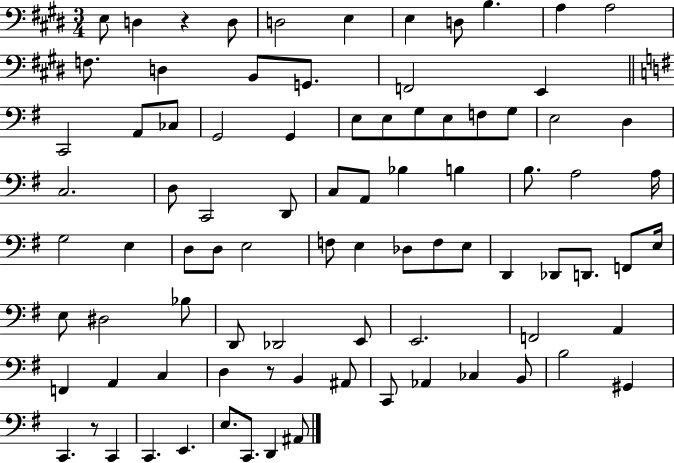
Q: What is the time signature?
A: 3/4